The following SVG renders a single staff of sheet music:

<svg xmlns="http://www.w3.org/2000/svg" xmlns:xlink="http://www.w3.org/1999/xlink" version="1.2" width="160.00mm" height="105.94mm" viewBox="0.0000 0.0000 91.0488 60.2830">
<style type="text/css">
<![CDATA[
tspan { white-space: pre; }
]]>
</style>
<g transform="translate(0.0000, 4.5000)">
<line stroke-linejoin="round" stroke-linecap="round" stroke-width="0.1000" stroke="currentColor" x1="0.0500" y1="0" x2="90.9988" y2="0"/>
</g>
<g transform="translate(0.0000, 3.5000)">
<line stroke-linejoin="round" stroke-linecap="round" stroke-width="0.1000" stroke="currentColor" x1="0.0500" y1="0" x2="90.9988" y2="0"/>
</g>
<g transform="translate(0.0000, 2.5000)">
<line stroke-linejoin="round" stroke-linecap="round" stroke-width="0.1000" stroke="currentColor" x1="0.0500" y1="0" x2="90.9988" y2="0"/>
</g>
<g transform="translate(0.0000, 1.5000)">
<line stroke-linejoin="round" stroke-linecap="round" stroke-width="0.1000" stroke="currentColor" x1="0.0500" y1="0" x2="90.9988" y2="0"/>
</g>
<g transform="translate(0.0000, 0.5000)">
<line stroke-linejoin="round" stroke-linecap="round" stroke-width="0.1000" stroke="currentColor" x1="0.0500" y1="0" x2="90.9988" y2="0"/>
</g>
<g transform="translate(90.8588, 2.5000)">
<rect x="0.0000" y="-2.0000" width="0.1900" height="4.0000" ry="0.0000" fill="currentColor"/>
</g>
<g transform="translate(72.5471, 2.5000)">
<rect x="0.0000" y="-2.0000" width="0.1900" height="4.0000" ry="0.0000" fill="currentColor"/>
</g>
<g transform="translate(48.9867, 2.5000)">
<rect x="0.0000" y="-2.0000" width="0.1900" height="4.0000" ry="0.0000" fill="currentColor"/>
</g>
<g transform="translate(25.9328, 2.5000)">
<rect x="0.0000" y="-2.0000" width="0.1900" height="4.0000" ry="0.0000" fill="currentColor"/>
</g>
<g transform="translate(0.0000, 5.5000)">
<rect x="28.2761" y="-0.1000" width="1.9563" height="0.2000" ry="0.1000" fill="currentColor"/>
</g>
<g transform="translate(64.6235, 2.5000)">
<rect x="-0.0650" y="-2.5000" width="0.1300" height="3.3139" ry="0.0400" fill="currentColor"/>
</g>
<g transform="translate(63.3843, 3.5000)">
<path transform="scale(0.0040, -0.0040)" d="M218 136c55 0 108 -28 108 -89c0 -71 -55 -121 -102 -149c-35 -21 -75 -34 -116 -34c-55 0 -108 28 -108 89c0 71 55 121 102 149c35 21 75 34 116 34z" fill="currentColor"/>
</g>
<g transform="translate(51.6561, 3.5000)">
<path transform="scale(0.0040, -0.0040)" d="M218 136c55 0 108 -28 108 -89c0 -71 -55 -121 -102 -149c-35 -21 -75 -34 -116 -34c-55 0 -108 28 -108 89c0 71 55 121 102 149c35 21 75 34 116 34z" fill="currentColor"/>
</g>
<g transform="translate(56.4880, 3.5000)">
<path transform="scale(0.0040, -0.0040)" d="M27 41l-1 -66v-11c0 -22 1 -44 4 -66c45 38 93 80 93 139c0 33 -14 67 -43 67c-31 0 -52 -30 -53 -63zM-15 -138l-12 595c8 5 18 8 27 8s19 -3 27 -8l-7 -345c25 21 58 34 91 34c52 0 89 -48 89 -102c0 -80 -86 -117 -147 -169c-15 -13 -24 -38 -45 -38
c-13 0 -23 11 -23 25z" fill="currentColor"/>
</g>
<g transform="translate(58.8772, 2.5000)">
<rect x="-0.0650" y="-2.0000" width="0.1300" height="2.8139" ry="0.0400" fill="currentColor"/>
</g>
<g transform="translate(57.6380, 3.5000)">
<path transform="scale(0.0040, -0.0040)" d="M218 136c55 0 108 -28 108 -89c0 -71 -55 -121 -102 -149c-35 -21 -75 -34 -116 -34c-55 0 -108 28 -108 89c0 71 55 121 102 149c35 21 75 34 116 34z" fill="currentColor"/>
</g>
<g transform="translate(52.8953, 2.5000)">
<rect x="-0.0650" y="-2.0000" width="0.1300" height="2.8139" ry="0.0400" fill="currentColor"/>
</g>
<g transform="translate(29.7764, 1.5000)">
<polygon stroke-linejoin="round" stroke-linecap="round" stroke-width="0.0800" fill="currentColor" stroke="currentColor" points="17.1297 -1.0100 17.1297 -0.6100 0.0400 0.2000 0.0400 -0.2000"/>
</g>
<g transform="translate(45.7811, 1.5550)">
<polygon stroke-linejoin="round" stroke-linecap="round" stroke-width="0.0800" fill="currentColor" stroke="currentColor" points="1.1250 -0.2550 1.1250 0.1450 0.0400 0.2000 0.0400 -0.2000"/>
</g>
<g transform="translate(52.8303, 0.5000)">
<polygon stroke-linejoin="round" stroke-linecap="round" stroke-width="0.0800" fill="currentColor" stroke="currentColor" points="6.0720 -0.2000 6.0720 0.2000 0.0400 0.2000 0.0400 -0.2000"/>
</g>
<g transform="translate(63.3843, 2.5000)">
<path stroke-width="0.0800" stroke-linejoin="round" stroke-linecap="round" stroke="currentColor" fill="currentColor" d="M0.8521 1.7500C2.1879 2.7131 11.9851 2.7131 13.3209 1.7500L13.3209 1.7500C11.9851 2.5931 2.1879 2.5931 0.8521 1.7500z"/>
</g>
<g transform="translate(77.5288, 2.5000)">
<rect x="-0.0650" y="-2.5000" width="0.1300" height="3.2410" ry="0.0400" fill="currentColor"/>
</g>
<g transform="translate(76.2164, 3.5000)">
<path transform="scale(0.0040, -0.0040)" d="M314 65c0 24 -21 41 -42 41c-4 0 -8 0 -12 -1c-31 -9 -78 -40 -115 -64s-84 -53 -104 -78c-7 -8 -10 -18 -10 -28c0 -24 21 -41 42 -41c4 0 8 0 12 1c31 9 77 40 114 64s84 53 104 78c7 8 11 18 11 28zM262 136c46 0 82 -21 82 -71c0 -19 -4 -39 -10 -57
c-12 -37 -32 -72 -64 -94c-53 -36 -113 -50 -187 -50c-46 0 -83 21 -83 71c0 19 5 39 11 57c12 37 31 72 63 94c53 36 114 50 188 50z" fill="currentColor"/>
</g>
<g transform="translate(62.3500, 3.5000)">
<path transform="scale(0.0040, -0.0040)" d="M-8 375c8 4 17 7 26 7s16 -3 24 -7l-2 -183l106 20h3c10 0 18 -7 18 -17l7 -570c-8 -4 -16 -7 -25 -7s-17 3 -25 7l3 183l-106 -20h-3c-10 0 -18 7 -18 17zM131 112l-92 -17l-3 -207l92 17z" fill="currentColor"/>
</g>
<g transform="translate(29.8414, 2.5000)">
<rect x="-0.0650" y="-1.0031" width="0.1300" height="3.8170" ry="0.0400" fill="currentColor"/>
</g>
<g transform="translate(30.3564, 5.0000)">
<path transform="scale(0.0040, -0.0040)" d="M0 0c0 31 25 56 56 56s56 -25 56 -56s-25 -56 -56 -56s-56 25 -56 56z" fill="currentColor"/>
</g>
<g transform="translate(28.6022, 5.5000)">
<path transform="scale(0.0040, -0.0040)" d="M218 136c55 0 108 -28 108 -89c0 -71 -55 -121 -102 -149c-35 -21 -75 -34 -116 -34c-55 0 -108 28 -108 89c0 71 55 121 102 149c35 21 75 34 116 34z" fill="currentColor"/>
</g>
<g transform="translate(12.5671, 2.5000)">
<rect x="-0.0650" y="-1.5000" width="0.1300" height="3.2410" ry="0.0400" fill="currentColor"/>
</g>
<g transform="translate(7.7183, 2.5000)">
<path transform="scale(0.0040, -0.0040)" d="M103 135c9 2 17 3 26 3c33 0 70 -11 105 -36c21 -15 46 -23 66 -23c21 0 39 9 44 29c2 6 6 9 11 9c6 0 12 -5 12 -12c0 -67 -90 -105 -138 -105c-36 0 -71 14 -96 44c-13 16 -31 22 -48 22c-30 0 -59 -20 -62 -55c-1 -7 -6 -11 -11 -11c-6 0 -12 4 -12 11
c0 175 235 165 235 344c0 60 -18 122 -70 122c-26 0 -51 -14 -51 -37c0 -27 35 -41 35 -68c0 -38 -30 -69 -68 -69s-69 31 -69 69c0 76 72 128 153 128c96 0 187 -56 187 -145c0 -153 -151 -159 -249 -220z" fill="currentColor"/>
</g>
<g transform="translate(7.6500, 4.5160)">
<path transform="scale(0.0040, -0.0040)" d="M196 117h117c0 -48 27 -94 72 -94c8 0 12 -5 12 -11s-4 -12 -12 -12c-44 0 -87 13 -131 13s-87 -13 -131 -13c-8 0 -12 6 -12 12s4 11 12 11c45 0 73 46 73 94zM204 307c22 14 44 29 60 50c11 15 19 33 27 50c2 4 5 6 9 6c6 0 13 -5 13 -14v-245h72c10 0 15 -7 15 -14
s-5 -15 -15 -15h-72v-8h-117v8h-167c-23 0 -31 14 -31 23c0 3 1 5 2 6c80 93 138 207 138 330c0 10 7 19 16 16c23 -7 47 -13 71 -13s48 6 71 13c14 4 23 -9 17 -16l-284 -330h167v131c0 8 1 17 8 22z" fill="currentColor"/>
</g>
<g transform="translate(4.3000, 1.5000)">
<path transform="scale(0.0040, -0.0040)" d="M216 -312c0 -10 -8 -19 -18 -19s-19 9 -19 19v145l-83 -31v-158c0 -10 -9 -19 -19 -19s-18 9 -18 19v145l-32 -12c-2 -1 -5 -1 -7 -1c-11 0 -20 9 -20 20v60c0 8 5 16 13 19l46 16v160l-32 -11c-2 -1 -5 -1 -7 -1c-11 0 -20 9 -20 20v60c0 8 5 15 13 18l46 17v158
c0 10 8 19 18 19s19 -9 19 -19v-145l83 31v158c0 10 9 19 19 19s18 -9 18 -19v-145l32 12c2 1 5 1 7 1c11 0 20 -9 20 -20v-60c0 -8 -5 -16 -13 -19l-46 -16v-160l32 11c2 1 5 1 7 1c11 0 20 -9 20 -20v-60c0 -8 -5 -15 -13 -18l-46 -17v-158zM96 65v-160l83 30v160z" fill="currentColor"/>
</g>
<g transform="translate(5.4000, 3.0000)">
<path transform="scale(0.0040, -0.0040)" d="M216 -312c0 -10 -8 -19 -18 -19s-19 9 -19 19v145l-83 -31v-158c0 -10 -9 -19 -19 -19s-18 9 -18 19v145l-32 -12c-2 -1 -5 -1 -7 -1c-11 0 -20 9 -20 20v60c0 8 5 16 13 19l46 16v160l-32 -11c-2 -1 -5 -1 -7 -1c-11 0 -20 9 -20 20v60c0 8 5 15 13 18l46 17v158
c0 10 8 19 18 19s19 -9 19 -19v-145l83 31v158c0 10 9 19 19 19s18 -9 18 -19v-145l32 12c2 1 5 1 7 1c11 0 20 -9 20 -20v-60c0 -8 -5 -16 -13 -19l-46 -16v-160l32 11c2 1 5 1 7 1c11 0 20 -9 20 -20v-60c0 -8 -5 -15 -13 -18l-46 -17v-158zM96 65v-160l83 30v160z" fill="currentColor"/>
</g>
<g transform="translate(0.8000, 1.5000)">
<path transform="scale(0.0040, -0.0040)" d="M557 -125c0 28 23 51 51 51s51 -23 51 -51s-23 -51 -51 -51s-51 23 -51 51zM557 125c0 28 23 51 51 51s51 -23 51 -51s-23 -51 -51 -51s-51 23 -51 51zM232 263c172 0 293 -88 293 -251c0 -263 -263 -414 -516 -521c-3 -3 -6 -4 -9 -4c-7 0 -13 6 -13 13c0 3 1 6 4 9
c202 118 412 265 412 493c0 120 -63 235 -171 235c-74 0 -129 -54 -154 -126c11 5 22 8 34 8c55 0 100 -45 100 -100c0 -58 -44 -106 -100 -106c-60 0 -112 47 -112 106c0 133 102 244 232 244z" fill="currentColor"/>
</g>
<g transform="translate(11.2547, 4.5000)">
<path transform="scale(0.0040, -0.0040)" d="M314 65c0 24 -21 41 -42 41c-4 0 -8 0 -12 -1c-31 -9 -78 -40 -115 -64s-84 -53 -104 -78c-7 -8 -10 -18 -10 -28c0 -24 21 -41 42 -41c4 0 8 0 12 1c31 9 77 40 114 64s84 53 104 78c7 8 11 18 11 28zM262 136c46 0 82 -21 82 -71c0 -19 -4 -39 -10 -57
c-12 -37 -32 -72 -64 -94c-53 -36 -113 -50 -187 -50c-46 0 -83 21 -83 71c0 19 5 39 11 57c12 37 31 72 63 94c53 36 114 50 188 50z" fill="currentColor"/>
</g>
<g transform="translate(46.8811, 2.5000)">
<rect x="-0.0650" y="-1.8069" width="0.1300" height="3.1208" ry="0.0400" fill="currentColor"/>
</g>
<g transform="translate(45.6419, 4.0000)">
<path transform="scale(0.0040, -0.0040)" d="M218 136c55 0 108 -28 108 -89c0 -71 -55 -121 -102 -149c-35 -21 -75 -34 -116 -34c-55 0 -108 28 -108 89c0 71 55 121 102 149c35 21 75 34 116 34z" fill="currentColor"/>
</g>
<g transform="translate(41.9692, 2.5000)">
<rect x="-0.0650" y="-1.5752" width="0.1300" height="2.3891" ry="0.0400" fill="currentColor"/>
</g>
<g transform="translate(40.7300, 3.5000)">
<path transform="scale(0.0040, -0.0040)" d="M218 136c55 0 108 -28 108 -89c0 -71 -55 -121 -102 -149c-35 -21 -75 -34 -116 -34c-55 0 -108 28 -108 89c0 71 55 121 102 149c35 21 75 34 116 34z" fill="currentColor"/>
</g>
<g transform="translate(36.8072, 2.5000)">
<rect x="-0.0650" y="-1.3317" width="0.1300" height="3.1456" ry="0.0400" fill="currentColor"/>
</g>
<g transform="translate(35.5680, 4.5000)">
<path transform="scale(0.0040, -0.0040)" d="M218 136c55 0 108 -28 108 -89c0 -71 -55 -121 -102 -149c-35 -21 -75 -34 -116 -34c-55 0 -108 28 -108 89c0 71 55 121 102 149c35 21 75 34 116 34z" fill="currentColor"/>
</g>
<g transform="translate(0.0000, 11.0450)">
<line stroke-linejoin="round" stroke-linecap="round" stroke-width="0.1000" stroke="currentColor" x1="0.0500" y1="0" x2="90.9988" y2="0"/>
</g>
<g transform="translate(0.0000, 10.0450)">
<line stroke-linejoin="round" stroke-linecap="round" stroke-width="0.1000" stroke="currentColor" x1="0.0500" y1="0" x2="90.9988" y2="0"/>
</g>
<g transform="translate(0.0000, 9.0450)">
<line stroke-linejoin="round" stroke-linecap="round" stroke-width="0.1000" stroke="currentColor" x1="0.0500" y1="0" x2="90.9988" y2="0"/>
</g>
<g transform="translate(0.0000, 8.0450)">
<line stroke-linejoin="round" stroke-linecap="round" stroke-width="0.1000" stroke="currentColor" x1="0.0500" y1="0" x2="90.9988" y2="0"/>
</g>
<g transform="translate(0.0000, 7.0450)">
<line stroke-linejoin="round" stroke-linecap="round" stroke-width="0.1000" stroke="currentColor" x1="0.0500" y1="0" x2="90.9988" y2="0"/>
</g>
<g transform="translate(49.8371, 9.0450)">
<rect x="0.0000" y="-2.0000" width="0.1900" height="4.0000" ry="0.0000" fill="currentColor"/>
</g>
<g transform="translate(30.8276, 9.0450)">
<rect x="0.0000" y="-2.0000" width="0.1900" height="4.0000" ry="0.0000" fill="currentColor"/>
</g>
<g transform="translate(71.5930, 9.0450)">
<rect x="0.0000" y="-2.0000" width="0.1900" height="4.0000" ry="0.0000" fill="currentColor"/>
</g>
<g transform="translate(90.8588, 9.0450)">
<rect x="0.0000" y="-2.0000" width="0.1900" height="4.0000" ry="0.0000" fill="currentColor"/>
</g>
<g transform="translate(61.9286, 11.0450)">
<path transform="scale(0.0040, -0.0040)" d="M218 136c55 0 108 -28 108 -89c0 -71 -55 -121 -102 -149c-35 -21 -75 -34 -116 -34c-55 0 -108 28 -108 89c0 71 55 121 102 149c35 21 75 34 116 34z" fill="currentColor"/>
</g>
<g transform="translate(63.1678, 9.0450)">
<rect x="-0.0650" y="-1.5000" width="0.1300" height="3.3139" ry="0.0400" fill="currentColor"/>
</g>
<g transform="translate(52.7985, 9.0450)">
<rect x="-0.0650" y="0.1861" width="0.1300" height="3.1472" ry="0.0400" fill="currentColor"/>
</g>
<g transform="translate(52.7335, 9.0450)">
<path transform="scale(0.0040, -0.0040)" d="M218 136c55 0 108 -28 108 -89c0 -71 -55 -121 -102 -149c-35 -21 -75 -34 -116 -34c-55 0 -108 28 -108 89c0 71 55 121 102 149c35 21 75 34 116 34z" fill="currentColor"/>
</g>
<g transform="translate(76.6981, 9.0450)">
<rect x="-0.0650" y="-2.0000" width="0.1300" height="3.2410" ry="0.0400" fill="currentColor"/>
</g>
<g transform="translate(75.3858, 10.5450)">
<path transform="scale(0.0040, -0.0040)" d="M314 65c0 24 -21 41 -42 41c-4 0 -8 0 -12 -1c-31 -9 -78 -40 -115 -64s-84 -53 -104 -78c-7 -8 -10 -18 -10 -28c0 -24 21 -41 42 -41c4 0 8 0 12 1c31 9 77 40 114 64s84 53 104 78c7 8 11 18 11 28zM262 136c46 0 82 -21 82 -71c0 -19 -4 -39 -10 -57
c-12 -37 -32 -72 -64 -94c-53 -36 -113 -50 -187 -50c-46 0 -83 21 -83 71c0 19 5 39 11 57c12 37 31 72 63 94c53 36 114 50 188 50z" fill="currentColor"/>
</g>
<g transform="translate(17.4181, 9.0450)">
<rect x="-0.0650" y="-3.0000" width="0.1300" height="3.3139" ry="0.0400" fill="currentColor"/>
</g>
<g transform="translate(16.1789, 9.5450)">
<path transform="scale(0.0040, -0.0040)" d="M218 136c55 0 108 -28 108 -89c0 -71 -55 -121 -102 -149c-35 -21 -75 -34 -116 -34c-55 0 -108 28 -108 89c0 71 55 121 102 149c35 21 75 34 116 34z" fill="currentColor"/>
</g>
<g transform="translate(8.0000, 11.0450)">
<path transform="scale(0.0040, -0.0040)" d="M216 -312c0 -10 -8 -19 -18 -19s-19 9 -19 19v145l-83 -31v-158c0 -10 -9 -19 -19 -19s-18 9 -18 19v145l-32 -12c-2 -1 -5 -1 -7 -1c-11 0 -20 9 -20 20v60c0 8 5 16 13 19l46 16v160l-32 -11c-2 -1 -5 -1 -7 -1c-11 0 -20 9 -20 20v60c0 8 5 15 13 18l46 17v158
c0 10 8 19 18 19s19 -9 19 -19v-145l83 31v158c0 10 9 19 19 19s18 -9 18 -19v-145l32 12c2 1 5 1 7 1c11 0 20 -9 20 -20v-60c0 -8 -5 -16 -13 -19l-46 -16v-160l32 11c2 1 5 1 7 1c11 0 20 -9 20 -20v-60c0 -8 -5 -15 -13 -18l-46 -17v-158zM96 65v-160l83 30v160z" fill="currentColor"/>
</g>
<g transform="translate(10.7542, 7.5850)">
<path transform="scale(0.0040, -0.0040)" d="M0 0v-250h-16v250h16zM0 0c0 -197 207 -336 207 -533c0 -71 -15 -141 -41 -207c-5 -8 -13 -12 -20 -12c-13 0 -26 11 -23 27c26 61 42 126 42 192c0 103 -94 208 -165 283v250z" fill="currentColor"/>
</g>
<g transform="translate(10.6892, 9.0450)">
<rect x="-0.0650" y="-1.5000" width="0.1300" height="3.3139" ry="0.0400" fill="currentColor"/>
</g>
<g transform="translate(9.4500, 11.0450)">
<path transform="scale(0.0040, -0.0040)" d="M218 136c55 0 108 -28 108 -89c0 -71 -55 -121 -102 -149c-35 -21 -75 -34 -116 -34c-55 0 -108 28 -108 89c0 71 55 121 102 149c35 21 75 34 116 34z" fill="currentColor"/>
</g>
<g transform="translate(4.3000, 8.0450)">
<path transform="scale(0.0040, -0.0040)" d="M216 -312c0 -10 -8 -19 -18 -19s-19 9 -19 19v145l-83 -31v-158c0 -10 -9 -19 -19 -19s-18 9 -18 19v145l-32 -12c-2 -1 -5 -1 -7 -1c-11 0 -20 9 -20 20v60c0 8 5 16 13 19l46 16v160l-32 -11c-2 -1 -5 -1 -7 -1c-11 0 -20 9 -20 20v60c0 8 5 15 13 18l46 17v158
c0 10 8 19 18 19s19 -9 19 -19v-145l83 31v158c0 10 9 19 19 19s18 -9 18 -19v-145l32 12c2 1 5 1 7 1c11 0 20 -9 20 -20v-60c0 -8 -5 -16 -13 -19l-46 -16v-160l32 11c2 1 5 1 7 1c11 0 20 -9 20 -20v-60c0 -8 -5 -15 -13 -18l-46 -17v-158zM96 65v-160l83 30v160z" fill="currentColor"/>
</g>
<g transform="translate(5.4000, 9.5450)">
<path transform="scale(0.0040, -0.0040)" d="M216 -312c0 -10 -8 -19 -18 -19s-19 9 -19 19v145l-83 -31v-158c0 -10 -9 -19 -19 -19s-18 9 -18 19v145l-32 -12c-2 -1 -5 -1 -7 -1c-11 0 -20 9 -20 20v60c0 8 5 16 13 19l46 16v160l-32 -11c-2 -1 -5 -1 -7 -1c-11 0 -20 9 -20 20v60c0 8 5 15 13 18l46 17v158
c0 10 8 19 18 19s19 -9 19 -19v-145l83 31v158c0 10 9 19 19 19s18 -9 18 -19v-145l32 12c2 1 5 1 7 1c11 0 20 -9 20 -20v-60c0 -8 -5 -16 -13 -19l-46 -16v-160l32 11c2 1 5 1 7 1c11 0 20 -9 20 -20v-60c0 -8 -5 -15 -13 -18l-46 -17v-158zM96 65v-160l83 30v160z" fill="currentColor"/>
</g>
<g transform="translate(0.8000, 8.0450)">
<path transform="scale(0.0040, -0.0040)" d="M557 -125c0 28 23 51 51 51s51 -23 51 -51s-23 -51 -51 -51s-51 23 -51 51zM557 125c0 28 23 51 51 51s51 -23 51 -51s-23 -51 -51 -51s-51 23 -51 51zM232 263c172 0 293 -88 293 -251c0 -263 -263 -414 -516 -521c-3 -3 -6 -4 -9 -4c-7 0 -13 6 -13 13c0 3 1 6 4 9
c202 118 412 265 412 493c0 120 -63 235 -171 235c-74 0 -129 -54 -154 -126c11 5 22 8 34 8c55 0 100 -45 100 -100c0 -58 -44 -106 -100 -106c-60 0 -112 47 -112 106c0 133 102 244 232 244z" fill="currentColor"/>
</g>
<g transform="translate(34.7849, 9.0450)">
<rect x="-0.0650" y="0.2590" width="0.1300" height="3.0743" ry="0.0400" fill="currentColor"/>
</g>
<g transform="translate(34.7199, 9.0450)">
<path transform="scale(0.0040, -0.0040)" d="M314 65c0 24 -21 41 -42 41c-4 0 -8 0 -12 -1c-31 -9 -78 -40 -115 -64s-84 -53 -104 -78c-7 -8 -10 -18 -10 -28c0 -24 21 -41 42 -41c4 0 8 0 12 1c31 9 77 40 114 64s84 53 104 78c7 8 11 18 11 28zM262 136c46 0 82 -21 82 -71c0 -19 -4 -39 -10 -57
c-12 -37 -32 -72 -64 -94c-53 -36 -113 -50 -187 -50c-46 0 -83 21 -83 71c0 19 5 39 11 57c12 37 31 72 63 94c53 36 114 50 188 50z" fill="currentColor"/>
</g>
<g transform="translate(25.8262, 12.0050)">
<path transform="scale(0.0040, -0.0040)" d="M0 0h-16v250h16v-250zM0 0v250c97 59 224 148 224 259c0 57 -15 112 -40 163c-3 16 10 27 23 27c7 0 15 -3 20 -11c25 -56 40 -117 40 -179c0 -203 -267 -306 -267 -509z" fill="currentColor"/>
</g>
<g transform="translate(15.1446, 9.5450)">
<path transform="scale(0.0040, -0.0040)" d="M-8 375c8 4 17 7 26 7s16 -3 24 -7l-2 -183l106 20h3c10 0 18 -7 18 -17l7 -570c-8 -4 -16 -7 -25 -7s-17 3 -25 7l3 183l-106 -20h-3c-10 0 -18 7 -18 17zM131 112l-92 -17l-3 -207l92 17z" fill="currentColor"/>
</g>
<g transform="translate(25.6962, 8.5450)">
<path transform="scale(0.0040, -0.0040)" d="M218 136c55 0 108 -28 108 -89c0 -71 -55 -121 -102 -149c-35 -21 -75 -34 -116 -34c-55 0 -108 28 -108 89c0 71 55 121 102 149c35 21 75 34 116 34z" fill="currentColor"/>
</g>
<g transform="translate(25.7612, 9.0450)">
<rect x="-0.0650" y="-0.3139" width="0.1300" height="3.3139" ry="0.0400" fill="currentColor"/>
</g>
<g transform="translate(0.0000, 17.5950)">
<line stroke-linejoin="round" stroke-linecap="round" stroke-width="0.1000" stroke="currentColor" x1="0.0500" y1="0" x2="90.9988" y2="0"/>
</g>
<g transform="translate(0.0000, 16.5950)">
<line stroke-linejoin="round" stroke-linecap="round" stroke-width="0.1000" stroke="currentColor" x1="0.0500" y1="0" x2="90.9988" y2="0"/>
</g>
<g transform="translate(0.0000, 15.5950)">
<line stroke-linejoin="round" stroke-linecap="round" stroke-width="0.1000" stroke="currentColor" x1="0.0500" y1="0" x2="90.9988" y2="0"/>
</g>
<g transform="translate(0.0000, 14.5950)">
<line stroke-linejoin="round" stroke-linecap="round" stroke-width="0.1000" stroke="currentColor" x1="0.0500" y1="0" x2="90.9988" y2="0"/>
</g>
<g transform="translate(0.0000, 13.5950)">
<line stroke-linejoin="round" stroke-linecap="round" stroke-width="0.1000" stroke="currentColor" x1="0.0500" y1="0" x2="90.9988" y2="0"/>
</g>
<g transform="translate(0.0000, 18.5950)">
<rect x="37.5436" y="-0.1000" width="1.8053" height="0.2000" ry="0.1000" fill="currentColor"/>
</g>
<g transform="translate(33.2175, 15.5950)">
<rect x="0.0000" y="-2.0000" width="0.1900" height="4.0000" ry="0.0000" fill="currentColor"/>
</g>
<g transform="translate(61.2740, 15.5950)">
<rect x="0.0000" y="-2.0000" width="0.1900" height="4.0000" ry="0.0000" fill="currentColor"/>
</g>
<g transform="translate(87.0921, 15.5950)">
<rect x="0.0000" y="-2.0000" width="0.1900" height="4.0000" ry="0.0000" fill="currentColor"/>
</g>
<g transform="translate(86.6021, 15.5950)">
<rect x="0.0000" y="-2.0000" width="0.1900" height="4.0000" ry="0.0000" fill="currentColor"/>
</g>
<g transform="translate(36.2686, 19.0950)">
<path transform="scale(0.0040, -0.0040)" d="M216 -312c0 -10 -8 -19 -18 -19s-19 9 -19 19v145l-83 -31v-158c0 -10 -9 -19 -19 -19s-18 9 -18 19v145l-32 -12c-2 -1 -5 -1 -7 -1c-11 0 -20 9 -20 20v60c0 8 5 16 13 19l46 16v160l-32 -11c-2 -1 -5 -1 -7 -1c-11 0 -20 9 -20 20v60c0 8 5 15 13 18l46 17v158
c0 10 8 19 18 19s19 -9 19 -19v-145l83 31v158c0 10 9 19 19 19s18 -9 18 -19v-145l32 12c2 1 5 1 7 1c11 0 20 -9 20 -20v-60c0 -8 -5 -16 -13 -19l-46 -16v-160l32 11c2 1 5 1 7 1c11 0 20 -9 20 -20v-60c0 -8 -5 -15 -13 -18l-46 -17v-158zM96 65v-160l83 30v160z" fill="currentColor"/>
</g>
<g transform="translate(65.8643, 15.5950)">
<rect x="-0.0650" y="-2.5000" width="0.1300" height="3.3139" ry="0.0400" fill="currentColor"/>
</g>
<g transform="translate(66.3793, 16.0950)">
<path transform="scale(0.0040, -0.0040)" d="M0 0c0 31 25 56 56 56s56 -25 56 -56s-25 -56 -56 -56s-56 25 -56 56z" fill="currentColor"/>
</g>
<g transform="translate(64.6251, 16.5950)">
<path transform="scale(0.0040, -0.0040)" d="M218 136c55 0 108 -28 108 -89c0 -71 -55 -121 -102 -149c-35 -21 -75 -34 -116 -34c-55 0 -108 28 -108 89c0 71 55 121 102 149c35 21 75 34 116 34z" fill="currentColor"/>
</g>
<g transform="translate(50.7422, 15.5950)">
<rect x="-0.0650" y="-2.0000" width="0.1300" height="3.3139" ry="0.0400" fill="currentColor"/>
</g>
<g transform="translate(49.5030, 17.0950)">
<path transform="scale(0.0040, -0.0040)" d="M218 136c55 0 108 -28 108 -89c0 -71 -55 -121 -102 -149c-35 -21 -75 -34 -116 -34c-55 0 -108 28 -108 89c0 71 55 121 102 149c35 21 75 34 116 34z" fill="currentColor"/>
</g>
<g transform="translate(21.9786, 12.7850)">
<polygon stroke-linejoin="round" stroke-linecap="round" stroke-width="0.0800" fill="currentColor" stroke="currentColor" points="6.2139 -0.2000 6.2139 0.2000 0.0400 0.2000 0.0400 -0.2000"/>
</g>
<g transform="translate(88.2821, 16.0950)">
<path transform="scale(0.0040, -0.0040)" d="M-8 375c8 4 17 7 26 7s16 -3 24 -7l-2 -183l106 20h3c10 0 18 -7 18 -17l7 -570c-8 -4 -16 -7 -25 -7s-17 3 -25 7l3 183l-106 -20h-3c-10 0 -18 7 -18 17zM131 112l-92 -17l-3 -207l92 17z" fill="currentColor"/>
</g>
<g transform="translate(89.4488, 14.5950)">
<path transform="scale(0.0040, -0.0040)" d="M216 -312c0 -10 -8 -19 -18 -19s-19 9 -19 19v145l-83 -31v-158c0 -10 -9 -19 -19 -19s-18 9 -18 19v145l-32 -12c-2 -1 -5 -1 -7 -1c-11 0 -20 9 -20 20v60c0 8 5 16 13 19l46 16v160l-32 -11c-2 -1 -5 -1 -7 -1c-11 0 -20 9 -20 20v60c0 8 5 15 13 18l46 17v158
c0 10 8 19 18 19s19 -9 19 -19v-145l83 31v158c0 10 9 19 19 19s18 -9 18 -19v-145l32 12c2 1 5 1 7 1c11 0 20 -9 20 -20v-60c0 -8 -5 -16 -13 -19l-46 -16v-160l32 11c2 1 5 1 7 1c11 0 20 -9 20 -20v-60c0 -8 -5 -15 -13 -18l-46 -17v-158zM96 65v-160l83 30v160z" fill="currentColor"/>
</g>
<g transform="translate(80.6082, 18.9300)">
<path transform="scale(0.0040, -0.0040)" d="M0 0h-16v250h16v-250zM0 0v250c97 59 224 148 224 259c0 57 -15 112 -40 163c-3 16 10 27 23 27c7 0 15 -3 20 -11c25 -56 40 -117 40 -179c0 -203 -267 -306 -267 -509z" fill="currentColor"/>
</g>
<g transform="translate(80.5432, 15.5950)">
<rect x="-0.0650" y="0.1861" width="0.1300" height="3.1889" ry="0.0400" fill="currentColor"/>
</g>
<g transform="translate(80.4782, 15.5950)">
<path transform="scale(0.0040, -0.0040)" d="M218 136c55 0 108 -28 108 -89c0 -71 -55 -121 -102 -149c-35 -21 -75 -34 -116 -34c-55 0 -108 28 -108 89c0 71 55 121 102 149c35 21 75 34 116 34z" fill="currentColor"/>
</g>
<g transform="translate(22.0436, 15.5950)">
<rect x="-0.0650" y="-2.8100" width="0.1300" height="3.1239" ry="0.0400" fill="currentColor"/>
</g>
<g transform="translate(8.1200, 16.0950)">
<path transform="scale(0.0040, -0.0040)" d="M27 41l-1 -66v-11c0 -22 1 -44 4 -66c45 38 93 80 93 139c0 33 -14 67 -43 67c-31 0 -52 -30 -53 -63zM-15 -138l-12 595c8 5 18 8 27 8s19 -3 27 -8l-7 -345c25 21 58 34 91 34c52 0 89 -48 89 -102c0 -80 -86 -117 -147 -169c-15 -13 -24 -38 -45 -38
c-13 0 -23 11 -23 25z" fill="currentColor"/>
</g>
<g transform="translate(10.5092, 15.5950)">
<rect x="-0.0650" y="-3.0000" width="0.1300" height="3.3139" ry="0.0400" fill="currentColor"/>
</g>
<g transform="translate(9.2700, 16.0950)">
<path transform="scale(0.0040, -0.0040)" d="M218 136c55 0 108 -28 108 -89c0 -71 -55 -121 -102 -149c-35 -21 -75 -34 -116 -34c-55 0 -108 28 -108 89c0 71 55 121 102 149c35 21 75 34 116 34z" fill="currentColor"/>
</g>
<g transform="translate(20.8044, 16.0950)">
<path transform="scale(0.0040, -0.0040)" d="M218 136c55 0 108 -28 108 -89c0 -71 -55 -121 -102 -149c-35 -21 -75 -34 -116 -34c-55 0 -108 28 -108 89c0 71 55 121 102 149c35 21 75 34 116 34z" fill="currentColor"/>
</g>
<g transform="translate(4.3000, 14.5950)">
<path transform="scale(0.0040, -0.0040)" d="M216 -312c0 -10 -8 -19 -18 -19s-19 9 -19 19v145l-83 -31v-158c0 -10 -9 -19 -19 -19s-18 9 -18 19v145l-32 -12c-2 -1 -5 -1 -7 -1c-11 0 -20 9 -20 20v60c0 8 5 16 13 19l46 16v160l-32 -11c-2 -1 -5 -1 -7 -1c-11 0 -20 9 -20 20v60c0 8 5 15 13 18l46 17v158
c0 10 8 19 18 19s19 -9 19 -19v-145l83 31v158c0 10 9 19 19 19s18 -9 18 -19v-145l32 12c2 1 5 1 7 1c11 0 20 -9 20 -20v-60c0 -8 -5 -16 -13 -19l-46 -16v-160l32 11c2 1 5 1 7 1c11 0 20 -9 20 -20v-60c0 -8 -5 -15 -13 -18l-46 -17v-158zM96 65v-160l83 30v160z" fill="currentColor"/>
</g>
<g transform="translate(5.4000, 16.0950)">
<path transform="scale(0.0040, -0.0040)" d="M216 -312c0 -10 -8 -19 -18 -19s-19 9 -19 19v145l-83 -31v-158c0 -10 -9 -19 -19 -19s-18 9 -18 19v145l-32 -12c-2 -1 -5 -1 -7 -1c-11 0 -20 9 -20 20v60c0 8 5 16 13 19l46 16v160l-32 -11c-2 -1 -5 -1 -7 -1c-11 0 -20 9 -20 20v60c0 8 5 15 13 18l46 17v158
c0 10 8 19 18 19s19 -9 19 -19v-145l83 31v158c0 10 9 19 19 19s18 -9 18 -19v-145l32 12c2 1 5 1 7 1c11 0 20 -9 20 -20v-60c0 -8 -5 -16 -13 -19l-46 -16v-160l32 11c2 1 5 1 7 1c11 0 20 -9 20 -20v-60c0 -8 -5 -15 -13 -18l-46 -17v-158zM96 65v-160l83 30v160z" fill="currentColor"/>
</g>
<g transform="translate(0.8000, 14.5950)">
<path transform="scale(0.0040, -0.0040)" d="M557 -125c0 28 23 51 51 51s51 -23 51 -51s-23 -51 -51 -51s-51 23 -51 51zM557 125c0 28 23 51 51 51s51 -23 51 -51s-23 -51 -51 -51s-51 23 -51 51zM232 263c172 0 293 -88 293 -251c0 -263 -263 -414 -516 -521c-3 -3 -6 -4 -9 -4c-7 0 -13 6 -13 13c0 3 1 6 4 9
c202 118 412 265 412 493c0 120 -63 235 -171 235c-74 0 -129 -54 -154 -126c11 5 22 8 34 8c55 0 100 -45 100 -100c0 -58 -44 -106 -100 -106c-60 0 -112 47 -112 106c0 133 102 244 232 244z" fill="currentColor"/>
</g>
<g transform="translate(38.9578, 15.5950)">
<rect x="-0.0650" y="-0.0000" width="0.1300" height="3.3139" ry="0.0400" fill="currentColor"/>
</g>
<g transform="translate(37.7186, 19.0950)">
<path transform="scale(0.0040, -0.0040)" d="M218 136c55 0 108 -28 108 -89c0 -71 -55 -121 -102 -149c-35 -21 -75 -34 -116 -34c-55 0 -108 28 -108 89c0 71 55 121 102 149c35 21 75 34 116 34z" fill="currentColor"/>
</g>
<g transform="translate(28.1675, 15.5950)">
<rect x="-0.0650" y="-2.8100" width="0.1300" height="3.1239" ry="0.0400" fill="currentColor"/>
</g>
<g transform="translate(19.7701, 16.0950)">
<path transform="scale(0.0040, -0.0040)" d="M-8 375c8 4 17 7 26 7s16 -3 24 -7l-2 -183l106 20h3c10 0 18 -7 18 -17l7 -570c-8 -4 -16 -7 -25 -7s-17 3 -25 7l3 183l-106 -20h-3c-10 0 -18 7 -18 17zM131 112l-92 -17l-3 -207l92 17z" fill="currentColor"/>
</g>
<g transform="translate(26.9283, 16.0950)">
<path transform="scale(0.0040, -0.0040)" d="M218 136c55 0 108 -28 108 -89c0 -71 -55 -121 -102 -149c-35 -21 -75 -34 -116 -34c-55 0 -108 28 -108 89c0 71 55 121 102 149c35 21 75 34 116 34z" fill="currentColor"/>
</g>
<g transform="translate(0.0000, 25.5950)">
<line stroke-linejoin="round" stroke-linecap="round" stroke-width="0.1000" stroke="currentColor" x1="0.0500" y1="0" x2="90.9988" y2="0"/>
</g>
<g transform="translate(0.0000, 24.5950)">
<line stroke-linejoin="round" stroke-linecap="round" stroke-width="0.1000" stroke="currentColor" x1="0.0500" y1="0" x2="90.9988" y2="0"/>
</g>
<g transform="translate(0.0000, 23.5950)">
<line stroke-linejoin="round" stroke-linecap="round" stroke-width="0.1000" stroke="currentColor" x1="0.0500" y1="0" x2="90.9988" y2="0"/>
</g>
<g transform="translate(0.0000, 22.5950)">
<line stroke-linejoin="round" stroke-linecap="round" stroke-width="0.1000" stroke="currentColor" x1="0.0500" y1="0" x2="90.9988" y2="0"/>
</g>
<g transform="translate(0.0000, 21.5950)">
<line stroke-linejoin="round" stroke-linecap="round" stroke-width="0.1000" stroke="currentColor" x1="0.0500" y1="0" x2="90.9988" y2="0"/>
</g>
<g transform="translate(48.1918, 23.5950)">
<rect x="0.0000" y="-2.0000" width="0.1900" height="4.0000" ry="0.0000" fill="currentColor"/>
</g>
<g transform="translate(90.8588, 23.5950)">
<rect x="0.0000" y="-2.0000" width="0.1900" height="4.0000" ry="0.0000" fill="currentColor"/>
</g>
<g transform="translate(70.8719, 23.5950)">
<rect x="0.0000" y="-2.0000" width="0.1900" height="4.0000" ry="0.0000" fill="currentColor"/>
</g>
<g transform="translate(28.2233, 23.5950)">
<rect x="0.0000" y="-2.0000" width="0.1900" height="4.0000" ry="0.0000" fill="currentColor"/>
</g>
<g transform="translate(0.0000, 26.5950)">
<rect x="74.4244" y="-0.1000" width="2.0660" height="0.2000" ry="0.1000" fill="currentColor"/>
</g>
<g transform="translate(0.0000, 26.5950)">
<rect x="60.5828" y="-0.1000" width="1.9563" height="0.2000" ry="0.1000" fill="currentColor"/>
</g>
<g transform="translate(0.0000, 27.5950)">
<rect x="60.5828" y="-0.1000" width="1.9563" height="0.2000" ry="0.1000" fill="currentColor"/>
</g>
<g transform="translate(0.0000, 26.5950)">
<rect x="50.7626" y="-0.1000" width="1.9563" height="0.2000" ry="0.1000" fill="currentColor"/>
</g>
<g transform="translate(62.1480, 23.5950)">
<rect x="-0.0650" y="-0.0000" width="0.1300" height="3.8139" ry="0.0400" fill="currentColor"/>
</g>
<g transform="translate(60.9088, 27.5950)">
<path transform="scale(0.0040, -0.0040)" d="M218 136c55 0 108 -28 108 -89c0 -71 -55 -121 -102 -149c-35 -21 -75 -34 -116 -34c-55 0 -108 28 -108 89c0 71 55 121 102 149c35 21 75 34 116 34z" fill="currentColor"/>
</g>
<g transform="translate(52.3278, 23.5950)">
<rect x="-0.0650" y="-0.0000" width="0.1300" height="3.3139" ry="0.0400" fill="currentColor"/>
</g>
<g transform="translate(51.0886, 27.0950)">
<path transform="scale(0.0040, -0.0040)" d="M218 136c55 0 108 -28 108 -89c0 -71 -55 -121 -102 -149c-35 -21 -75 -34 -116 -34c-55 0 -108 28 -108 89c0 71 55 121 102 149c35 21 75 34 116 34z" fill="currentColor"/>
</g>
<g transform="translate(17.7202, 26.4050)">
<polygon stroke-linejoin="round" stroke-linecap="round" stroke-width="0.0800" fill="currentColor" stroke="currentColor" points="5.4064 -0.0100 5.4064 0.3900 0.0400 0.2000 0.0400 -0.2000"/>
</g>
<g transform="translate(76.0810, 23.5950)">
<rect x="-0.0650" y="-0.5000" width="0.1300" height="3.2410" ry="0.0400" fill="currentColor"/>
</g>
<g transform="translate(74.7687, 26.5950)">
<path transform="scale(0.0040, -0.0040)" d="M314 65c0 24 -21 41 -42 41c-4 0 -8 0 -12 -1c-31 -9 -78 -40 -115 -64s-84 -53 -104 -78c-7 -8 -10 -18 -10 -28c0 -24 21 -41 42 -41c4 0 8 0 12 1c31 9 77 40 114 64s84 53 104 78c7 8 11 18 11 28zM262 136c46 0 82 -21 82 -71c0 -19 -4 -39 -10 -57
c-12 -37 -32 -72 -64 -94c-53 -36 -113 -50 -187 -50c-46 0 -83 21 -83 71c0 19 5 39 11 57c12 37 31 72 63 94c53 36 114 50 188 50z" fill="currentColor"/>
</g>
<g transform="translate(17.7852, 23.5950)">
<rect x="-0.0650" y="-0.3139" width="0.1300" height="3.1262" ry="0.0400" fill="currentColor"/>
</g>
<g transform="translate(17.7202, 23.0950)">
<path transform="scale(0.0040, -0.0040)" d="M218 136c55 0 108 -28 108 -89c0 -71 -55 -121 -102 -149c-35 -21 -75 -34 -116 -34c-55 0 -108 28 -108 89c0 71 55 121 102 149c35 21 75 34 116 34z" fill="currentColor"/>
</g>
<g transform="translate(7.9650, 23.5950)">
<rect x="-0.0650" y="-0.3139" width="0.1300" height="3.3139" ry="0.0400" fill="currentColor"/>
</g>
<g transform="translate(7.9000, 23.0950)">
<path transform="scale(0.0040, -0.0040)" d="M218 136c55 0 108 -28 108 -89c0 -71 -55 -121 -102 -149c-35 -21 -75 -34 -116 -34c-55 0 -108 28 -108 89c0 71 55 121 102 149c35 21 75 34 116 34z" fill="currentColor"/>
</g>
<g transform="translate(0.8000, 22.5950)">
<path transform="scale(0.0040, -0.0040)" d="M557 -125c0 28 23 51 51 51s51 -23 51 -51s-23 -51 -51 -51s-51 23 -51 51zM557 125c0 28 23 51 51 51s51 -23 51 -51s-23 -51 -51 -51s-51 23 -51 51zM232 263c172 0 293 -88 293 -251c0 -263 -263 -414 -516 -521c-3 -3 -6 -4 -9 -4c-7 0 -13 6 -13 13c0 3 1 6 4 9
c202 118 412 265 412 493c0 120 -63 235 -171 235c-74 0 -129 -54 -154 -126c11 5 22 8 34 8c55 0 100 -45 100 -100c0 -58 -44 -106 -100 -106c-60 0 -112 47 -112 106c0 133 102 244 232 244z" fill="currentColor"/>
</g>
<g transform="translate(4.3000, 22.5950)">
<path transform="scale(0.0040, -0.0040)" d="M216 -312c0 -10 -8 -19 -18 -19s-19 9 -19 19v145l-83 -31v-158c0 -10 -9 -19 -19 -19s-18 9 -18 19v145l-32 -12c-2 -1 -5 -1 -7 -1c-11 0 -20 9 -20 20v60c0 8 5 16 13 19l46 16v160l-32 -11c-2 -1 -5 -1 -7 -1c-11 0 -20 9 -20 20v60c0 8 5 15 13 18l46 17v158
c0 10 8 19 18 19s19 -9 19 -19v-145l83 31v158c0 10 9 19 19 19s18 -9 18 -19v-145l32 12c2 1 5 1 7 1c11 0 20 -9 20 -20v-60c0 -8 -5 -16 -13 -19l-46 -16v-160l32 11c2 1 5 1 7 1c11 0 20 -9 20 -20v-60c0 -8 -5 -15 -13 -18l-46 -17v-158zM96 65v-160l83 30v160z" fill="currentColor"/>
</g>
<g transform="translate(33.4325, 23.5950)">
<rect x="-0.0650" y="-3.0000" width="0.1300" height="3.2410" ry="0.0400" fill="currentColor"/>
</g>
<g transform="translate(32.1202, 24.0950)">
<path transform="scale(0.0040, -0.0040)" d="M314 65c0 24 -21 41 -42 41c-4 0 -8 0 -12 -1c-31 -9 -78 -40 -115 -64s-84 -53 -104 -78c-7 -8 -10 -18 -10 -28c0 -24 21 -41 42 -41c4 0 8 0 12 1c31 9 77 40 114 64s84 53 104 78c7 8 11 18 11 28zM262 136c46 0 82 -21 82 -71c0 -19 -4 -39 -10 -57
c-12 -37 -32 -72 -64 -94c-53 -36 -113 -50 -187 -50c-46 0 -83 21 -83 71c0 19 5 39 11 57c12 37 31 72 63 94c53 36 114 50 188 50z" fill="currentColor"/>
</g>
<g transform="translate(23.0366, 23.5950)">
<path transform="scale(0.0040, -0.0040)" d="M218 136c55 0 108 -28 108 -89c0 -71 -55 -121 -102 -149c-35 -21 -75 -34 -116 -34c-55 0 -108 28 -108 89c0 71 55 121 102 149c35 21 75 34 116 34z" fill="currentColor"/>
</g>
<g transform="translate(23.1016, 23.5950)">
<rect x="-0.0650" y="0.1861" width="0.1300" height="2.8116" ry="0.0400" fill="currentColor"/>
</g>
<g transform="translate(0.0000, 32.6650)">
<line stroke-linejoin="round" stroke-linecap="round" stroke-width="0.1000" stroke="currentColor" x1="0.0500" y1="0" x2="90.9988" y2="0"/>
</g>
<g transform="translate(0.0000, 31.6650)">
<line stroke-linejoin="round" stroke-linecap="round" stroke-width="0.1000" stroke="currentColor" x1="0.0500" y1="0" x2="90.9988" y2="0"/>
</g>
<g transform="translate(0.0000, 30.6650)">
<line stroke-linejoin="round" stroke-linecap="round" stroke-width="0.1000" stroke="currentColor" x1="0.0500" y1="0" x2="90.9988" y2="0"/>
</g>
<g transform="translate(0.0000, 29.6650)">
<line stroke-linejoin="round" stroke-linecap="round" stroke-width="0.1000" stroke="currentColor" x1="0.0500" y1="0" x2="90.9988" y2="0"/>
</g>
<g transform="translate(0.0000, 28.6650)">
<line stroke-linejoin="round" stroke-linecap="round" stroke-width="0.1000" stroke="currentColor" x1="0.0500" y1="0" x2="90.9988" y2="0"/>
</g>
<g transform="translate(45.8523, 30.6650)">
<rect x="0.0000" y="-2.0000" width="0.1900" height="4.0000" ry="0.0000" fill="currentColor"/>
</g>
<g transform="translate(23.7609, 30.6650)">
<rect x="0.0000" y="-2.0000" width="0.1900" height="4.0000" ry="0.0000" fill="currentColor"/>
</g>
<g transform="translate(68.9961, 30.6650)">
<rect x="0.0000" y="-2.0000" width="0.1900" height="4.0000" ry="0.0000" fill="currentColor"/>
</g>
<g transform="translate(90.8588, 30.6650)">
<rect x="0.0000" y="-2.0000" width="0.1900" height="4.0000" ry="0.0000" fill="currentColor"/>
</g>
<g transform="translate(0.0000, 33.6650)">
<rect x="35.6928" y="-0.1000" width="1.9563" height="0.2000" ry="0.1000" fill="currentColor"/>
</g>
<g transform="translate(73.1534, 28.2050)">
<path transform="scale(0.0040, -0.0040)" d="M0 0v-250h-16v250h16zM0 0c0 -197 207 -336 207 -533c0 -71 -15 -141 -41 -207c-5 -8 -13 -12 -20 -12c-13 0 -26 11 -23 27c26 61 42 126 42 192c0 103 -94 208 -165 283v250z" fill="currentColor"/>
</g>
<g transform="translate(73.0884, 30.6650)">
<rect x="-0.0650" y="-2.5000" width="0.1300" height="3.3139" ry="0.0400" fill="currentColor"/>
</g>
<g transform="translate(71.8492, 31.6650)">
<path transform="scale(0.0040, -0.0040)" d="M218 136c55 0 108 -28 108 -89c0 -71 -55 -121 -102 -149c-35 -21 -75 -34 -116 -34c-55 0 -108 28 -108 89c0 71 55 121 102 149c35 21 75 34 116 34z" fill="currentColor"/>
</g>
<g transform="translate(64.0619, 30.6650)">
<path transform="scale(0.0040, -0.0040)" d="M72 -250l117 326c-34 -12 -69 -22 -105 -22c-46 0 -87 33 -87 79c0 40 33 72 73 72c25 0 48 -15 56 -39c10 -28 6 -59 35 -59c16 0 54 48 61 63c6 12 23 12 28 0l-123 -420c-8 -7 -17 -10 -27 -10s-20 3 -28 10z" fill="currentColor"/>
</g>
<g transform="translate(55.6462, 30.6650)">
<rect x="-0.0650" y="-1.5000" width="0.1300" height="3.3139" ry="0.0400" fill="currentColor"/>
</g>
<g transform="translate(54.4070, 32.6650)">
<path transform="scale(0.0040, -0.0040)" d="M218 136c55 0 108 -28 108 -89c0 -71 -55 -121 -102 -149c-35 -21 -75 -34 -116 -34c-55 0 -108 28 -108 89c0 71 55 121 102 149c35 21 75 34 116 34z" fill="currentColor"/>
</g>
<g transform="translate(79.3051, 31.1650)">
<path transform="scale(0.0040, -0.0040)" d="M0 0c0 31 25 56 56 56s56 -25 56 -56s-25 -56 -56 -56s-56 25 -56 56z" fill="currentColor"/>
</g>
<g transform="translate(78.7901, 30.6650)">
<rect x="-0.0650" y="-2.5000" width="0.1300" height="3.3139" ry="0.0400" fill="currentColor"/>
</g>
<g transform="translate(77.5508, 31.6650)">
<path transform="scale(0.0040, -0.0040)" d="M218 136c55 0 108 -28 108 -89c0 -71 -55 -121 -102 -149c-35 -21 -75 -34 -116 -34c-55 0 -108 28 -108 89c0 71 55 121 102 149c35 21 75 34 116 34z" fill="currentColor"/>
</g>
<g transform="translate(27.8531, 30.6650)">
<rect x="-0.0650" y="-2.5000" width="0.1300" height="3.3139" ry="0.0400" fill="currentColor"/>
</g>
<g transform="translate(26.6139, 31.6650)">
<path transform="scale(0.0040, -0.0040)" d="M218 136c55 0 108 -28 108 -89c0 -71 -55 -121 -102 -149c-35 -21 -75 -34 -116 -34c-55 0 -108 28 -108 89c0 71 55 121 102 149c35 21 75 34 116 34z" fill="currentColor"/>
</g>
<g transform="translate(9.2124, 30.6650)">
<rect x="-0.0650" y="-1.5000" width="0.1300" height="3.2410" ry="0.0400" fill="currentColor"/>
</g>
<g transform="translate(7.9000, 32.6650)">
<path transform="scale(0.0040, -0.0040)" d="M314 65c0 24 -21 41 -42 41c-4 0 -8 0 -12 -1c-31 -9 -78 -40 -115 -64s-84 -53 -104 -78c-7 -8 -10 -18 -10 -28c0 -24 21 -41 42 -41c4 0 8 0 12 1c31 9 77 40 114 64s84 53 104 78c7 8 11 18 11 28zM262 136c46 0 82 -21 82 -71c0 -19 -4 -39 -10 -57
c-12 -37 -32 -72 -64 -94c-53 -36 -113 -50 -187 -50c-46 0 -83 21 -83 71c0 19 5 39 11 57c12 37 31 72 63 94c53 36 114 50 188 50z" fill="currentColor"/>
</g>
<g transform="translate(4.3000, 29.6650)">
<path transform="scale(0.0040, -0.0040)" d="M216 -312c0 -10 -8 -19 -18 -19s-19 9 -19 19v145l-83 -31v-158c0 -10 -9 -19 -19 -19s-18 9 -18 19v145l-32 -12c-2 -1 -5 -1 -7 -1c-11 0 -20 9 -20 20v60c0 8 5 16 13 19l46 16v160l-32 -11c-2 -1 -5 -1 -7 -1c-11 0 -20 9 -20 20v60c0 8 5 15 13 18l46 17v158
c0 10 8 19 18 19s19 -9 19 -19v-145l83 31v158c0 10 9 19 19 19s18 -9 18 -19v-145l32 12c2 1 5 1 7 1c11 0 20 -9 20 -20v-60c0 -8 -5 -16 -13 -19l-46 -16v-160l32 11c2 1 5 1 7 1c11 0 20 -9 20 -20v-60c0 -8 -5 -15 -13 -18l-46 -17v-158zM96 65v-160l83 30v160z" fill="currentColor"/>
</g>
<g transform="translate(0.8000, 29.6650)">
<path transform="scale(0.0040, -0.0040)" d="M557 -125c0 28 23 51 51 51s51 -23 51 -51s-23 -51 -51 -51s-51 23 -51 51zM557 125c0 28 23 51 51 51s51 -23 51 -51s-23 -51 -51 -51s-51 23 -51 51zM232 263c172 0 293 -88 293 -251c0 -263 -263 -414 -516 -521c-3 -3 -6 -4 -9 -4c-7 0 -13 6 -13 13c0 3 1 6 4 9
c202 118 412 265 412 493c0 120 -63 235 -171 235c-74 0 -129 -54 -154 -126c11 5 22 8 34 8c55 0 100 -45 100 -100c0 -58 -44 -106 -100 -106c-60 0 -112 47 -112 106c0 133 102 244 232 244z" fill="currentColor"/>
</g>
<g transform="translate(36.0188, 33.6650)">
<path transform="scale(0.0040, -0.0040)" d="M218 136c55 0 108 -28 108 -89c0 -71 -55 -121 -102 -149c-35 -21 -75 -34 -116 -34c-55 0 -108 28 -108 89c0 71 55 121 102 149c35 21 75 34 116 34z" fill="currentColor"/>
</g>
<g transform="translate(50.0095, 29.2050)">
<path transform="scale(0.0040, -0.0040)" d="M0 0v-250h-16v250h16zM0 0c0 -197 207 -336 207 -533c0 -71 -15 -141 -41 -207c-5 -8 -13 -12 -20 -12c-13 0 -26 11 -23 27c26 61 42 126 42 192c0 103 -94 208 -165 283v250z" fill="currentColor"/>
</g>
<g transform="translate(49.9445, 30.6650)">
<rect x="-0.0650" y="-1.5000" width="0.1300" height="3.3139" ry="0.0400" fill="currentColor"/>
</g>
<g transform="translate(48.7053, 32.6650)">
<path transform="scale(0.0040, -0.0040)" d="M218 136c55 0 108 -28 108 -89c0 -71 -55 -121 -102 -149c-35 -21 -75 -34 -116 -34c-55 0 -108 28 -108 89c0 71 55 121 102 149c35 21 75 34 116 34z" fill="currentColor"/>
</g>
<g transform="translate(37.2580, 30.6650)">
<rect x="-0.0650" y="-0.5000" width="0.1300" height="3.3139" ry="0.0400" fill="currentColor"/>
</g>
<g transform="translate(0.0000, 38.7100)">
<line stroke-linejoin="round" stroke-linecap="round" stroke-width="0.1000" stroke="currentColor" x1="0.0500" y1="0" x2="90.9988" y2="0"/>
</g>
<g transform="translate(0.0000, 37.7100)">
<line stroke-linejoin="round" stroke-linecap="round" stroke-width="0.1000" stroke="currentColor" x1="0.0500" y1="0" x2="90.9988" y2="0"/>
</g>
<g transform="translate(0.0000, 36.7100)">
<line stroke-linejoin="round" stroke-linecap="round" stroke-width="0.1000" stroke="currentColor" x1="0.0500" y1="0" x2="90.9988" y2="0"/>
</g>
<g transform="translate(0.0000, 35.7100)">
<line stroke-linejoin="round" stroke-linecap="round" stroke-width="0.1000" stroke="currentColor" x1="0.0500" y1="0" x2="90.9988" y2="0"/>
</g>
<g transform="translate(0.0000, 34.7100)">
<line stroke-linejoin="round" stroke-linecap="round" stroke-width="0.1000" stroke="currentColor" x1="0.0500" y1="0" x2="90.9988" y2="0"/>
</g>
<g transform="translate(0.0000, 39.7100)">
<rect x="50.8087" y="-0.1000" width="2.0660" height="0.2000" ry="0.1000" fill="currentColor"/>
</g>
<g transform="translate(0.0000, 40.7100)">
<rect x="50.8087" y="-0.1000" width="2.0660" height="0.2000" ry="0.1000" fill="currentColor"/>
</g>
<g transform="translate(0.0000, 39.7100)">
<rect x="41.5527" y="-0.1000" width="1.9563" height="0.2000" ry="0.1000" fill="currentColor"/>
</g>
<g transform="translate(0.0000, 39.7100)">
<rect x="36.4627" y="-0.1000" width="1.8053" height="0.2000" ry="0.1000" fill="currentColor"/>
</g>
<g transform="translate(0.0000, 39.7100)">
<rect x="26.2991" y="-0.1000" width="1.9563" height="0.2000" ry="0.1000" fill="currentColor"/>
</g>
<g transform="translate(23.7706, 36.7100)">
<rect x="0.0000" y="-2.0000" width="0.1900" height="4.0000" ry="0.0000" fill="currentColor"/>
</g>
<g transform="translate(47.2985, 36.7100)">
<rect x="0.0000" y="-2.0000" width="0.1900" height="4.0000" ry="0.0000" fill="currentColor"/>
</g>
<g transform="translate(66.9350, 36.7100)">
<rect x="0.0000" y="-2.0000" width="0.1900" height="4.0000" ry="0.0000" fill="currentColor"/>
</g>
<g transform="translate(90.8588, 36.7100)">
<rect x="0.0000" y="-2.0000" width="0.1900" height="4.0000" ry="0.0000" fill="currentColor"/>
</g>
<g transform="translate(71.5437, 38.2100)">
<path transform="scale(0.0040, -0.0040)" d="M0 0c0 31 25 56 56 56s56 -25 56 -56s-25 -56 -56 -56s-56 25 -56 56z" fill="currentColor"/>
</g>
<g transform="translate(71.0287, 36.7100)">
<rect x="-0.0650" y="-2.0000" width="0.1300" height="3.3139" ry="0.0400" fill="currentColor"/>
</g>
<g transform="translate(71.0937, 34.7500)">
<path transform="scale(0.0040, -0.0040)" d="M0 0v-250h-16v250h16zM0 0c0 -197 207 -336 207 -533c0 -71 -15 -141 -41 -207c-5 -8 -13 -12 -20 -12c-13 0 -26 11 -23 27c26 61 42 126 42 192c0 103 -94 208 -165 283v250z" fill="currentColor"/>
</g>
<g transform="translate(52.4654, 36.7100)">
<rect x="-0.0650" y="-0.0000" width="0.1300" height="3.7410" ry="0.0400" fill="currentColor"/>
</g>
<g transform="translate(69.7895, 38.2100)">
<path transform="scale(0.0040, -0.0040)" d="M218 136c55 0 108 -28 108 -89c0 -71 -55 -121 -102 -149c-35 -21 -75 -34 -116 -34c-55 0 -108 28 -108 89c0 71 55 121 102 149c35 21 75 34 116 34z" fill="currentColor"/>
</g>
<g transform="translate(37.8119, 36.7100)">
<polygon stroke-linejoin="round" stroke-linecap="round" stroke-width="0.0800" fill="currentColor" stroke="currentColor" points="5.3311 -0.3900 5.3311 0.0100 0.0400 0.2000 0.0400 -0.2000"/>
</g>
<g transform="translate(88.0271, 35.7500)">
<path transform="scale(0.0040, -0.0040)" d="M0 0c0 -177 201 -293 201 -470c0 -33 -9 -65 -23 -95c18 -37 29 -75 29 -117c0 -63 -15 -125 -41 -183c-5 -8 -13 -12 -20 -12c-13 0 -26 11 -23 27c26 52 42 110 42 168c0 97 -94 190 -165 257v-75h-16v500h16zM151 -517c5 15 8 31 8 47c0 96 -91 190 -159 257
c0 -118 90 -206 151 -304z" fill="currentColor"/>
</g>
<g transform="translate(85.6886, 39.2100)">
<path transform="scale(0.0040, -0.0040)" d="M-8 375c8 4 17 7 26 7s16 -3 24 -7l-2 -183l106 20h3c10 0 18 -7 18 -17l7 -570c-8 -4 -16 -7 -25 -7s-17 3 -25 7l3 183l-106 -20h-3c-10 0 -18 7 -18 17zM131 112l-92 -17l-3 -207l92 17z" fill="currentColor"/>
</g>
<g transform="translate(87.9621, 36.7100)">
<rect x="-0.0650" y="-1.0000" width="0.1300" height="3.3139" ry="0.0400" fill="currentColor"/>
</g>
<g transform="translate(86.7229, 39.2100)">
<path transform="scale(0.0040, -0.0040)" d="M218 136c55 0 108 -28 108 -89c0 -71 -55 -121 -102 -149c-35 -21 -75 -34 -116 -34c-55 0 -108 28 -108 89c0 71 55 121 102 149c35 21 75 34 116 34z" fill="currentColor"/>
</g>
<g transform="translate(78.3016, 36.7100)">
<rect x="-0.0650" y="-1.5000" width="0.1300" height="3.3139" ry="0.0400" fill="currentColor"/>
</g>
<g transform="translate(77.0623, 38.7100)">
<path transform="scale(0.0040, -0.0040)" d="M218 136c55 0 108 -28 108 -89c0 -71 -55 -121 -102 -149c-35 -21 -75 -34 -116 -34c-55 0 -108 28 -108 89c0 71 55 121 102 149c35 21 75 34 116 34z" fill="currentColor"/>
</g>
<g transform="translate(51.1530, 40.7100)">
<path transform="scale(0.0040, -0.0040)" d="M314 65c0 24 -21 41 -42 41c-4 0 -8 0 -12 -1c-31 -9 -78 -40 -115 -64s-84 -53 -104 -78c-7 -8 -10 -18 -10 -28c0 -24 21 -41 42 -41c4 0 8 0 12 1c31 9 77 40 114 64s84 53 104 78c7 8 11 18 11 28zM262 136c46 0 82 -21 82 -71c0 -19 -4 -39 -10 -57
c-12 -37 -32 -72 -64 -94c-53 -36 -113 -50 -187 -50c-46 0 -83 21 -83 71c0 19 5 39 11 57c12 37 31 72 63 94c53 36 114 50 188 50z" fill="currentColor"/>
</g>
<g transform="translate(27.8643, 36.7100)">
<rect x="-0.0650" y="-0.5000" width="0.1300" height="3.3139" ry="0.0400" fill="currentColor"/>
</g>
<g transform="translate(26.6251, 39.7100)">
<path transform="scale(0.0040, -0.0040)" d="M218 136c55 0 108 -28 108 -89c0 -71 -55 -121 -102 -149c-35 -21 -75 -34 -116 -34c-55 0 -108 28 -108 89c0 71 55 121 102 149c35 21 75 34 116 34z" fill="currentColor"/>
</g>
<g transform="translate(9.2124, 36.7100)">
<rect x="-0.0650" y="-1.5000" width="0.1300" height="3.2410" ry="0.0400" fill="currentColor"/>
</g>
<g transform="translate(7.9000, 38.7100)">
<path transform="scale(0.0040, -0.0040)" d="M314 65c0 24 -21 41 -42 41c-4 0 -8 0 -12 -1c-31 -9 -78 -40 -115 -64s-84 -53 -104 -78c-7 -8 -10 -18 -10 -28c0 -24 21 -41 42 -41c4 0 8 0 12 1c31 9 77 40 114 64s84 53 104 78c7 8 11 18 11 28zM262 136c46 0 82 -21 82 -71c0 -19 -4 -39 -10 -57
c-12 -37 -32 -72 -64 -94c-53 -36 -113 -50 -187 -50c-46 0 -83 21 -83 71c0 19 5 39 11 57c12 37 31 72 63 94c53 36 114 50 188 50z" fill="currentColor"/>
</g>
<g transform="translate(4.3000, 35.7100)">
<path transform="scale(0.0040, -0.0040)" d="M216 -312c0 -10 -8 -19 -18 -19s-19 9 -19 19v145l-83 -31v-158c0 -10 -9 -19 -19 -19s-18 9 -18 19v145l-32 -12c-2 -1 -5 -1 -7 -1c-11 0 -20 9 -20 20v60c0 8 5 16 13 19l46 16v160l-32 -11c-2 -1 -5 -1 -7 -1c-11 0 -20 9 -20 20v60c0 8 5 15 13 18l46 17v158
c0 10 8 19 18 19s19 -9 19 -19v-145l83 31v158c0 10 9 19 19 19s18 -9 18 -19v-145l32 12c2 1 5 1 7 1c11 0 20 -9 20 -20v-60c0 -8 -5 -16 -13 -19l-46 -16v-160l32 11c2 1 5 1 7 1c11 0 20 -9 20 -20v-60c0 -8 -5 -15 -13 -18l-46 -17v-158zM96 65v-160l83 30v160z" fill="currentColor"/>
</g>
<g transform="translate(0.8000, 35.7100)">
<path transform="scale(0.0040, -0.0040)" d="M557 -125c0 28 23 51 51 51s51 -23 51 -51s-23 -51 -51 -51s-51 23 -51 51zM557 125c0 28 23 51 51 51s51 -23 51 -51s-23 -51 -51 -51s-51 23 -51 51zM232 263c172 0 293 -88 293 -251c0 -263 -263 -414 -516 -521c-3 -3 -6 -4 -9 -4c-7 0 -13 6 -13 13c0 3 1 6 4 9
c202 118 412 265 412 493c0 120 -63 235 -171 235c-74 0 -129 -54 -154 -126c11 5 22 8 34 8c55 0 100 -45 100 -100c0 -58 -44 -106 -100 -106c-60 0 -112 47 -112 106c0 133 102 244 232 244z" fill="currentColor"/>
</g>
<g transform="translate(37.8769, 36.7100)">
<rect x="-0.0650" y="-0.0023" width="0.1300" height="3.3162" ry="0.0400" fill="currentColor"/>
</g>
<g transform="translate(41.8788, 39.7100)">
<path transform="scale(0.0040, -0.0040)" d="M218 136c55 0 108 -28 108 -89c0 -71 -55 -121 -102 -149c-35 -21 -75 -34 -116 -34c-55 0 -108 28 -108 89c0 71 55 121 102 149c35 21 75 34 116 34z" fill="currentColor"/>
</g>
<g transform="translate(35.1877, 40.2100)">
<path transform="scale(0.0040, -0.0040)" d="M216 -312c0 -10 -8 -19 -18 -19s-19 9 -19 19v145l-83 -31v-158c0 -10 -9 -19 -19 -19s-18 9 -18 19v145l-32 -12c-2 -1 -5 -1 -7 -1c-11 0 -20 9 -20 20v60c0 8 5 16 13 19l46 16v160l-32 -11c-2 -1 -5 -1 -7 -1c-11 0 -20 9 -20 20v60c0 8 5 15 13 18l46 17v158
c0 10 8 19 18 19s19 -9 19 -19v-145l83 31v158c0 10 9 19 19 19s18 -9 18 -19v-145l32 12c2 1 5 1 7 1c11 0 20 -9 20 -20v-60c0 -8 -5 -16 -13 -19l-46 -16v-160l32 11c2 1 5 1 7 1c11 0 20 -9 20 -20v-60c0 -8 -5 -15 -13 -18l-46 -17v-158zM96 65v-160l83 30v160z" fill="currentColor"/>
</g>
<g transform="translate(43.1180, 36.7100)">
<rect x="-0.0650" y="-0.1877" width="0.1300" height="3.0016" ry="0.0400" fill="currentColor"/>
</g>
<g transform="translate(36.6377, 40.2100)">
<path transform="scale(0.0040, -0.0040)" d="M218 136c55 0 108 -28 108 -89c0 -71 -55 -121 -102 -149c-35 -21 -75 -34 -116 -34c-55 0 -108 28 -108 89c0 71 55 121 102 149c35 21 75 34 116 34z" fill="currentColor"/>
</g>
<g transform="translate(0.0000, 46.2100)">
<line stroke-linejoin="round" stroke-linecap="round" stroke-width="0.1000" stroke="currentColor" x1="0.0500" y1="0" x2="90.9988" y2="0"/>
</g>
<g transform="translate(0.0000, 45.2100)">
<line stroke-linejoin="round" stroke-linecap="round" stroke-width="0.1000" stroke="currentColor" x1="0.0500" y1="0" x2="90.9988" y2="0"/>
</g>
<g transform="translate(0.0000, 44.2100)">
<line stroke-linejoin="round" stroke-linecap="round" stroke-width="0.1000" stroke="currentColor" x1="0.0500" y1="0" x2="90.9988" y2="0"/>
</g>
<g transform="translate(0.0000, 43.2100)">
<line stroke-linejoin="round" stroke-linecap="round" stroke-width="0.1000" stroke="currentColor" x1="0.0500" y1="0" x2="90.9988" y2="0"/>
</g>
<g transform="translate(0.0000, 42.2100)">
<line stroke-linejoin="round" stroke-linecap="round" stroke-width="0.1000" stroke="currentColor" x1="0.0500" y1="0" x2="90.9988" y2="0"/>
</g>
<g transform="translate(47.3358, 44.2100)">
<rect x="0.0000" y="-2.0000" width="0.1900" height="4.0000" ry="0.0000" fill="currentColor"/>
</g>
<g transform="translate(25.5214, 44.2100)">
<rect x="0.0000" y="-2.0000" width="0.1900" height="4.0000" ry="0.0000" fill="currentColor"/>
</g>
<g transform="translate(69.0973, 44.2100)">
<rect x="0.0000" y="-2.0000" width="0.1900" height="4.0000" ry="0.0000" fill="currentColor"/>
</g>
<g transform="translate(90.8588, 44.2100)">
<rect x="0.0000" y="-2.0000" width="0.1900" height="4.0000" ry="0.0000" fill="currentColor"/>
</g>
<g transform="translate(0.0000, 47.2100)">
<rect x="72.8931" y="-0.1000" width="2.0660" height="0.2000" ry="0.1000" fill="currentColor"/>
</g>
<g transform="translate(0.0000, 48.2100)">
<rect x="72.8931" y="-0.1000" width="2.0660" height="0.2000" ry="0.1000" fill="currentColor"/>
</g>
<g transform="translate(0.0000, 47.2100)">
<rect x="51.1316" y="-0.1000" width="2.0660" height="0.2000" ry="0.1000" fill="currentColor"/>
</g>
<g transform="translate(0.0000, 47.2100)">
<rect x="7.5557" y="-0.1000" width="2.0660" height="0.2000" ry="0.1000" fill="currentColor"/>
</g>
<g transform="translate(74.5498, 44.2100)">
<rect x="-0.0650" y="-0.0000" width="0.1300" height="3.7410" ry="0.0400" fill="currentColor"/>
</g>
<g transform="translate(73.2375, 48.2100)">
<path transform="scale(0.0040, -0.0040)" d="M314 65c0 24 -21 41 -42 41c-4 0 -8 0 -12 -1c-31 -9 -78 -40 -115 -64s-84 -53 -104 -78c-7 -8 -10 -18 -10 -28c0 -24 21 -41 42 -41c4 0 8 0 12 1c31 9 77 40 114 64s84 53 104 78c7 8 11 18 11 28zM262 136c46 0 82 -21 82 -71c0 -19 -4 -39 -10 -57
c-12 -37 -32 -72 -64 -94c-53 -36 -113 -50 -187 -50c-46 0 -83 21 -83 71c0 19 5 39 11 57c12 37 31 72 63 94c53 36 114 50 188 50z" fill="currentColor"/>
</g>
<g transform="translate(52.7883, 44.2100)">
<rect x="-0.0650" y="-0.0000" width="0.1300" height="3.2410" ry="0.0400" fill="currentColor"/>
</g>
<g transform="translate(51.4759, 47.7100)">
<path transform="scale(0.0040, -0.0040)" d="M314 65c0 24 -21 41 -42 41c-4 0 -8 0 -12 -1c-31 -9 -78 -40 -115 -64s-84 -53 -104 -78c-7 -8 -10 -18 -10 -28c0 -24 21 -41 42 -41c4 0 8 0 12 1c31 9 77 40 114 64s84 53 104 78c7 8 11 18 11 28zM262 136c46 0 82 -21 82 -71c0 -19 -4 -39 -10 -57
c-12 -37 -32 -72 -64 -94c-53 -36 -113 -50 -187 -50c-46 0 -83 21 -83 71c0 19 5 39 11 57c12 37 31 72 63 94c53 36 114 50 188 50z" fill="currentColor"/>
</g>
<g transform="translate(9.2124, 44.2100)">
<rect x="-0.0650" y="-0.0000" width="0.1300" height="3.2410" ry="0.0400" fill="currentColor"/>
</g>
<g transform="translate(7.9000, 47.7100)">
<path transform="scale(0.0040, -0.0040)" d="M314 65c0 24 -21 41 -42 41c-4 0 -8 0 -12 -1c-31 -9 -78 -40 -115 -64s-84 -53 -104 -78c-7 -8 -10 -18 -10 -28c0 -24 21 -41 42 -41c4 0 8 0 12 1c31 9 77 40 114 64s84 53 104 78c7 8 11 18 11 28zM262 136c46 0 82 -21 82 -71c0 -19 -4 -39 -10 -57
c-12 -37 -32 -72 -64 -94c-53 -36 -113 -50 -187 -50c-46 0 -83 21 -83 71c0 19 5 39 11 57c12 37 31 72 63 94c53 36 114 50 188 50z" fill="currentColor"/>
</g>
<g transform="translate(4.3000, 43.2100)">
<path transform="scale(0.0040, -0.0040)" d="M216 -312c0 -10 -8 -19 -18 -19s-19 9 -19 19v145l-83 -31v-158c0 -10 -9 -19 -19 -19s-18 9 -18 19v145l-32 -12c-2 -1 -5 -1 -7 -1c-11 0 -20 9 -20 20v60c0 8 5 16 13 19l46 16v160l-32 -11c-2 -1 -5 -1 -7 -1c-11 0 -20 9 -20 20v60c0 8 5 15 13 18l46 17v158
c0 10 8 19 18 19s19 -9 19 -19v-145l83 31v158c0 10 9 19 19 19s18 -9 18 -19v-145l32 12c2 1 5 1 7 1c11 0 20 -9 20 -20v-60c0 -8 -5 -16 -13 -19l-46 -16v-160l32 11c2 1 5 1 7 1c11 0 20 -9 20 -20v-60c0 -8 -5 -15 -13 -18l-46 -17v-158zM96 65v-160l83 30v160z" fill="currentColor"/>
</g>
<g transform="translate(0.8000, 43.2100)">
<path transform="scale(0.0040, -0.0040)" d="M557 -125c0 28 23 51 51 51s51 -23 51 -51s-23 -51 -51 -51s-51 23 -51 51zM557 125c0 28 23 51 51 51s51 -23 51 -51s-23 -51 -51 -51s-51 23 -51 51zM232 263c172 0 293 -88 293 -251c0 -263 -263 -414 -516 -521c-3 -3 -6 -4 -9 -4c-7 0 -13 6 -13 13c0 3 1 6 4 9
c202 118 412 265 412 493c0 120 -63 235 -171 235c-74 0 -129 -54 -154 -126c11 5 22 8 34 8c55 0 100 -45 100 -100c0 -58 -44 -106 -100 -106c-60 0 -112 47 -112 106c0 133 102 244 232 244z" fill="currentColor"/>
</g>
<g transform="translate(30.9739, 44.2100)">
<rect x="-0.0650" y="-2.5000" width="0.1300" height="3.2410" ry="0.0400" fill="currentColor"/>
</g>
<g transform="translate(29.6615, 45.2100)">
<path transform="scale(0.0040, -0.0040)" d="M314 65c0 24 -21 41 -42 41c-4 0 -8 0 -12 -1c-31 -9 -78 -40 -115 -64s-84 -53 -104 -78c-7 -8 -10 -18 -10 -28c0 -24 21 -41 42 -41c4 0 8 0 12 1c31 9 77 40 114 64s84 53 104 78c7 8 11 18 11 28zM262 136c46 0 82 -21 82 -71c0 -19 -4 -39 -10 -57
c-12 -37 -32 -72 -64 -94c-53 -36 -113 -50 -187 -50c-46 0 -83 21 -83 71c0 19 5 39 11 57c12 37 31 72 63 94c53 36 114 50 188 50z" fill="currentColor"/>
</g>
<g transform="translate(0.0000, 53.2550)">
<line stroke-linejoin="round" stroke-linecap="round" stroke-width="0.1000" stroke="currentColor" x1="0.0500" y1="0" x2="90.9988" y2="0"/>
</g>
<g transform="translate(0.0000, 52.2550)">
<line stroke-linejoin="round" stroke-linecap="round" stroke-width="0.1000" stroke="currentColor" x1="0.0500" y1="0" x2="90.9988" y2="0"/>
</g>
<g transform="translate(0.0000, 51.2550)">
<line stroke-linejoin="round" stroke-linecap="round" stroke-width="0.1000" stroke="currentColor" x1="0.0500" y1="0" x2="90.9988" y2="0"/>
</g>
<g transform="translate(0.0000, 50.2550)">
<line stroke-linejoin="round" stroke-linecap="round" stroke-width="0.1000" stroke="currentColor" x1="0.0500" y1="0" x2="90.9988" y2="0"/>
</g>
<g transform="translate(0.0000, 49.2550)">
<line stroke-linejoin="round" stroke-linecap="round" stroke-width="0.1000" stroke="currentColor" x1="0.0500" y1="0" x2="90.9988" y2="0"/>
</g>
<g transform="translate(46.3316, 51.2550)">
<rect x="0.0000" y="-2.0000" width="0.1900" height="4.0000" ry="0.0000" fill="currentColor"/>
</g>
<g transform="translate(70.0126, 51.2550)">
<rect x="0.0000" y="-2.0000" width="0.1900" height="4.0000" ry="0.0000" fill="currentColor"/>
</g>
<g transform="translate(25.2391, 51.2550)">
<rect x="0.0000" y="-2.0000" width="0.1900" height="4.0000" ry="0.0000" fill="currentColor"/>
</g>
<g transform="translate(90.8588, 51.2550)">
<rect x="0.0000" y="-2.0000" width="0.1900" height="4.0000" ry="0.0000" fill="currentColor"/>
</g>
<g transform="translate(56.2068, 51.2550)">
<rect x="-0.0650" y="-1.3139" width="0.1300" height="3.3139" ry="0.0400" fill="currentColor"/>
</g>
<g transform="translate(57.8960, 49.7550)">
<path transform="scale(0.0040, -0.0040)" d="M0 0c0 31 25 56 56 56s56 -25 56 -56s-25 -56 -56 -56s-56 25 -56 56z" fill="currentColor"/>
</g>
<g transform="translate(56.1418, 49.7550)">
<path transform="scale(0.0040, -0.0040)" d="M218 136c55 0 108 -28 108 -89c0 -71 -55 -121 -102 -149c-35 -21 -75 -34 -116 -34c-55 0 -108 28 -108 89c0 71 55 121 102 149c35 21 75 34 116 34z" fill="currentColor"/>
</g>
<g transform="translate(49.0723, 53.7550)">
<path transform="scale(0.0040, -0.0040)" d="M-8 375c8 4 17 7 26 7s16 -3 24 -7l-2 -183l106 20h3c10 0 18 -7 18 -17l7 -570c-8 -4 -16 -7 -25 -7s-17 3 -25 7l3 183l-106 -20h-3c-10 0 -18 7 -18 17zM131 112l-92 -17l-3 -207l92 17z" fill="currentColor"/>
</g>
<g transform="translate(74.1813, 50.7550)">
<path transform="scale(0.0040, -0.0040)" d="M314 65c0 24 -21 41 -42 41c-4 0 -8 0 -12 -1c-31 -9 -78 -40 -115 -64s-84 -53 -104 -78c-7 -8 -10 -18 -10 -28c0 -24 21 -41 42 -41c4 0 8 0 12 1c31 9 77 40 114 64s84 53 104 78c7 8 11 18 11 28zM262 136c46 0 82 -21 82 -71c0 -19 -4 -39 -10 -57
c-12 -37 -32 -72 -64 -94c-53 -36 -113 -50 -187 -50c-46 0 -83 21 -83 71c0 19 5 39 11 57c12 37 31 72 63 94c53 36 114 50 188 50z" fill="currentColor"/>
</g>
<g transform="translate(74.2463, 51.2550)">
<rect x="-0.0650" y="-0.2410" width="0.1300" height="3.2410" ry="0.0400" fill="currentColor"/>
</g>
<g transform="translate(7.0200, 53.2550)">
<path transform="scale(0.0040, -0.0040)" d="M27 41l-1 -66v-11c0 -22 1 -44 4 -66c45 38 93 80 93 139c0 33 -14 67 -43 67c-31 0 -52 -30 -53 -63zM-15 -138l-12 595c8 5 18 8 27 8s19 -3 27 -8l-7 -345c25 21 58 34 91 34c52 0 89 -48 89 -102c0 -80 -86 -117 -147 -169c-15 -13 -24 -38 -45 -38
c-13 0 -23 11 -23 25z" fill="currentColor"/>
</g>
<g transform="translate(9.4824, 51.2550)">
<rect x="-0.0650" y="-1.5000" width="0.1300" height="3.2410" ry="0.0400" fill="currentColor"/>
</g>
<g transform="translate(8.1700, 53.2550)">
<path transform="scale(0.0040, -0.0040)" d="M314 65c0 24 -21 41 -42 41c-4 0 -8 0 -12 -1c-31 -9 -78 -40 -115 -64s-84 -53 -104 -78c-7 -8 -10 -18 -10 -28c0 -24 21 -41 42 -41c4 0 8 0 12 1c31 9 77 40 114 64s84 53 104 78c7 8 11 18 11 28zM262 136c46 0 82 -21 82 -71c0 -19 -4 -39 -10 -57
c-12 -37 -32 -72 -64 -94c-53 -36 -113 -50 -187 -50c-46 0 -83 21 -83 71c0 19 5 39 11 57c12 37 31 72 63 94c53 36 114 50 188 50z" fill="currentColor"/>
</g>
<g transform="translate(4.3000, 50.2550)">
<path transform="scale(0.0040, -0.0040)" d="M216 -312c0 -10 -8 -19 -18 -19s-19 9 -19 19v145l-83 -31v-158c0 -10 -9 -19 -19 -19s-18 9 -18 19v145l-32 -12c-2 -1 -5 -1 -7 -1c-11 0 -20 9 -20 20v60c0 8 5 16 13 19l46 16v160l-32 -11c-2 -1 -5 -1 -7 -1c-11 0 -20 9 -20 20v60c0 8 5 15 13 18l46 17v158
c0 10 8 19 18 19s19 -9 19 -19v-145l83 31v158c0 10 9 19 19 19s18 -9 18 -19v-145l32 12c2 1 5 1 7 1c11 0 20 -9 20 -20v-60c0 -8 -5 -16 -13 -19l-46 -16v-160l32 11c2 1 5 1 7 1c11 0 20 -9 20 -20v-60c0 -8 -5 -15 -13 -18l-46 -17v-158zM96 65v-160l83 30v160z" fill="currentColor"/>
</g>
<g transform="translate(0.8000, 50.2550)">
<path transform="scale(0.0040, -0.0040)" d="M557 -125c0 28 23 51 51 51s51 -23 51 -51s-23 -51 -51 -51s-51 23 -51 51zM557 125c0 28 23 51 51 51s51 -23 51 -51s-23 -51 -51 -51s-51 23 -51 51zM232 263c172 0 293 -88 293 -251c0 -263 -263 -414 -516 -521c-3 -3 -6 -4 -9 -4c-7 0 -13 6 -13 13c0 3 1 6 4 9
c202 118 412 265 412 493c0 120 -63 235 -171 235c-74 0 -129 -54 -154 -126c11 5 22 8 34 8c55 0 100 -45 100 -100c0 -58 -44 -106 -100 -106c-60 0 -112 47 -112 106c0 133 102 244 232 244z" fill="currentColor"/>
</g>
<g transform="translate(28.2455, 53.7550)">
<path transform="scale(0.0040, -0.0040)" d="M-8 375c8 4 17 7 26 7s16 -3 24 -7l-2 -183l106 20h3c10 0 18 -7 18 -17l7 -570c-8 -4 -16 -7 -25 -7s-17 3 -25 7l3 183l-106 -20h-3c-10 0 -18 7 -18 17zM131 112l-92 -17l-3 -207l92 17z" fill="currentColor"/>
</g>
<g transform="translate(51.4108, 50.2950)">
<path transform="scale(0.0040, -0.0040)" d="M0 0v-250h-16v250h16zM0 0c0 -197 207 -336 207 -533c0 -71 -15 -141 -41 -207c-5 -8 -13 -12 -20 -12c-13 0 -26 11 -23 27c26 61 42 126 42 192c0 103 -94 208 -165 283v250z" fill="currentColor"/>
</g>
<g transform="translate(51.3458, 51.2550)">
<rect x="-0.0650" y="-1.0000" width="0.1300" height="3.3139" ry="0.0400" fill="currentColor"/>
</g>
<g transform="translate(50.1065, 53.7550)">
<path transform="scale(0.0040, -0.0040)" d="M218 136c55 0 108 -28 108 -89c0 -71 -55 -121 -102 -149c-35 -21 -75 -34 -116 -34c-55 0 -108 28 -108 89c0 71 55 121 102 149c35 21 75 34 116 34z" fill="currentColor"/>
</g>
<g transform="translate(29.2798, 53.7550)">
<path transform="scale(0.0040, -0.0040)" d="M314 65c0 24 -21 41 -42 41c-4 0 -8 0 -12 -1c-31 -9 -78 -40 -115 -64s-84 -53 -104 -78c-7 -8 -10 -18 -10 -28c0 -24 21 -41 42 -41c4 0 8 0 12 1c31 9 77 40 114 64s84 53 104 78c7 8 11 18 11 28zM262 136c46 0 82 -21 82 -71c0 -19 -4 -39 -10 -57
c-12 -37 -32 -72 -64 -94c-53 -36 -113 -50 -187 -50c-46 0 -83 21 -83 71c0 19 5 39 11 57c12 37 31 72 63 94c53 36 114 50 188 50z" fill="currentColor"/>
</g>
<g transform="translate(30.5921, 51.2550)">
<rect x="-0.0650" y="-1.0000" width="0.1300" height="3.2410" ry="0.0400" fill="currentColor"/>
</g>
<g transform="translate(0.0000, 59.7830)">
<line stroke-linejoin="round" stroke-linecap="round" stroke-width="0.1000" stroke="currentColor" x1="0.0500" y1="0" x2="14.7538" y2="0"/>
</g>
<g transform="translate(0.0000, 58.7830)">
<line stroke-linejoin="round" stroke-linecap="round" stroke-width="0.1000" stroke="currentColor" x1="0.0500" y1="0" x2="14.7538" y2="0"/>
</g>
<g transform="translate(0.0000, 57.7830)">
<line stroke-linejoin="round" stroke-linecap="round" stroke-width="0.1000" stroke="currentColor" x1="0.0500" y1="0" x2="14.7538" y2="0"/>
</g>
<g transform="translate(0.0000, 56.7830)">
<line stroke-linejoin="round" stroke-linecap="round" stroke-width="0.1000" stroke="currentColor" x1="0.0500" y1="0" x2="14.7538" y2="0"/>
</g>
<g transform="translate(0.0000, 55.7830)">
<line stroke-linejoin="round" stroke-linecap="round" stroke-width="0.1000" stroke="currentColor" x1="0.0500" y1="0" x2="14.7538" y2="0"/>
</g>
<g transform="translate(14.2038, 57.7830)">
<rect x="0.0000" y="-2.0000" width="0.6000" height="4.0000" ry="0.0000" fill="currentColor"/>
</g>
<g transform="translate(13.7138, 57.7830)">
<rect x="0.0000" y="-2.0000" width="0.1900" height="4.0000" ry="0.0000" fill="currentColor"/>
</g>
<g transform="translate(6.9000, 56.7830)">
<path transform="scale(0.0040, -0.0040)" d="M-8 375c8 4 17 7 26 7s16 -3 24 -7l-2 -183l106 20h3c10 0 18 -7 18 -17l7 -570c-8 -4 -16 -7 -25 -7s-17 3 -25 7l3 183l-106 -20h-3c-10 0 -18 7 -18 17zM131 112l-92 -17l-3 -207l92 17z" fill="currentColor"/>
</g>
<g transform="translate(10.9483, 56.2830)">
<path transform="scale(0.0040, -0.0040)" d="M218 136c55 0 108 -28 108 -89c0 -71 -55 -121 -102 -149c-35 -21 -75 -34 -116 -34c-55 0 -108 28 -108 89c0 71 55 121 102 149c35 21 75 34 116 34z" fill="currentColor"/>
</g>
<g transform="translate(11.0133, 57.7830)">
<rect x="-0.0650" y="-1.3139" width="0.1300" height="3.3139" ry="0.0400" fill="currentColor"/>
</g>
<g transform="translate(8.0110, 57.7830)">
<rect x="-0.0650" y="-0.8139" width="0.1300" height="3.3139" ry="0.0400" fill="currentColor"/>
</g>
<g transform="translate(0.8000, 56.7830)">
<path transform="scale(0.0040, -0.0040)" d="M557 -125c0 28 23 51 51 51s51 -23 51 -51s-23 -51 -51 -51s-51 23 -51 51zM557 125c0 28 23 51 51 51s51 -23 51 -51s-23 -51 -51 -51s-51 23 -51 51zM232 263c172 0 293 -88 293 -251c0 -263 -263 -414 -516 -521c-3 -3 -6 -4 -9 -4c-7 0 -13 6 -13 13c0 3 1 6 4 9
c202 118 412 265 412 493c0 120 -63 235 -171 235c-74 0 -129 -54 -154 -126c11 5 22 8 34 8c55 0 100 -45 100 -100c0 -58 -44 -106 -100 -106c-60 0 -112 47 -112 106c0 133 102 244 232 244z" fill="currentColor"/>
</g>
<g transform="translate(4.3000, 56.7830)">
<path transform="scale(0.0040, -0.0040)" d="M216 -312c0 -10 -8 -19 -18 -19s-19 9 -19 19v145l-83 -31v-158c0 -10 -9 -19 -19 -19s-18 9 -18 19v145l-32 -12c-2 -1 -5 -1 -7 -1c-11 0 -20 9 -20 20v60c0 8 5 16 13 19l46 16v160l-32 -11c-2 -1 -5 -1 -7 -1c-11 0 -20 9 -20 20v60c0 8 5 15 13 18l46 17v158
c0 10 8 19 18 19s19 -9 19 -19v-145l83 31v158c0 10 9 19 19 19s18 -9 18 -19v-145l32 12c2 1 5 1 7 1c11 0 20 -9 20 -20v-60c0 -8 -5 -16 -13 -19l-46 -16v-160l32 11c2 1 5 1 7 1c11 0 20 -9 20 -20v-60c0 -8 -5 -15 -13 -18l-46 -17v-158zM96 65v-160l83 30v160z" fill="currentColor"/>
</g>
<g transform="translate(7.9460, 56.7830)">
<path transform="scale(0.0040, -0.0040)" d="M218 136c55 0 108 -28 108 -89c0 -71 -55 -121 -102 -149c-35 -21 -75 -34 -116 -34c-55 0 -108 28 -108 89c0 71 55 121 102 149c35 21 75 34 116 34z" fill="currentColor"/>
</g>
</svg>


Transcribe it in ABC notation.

X:1
T:
M:2/4
L:1/8
K:D clef=bass
G,,4 | E,,3/2 G,, B,, A,,/2 | B,, _B,, =B,,2- | B,,4 |
^G,, =C,2 E, | D,4 | D,2 G,,2 | A,,4 |
_C,2 =C, =C, | ^D,,2 A,,2 | B,,3 D, ||
K:Em clef=bass
E,2 E, D, | C,4 | D,,2 C,,2 | E,,4 |
G,,4 | B,,2 E,,2 | G,, G,,2 z | B,, B,,3 |
G,,4 | E,,2 ^D,, E,, | C,,4 | A,,3/2 G,,2 =F,,/2 |
D,,4 | B,,4 | D,,4 | C,,4 |
_G,,4 | =F,,4 | =F,, G,3 | E,4 |
=F,2 G,2 |]